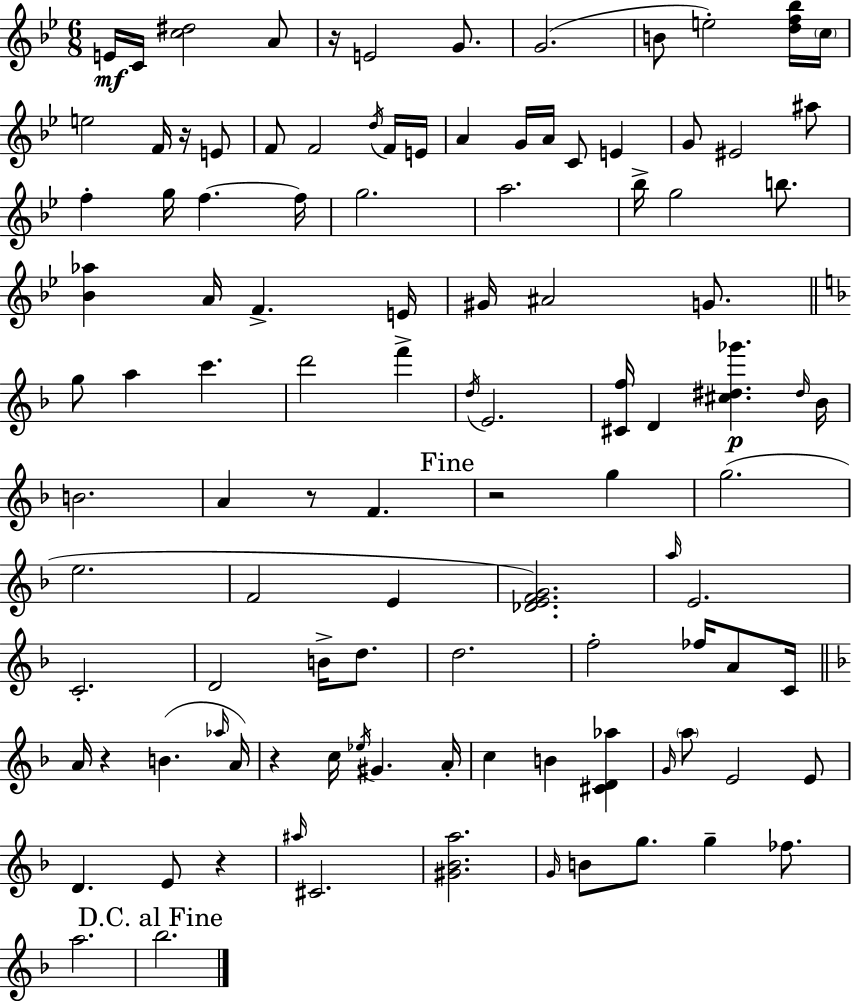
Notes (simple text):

E4/s C4/s [C5,D#5]/h A4/e R/s E4/h G4/e. G4/h. B4/e E5/h [D5,F5,Bb5]/s C5/s E5/h F4/s R/s E4/e F4/e F4/h {D5/s} F4/s E4/s A4/q G4/s A4/s C4/e E4/q G4/e E#4/h A#5/e F5/q G5/s F5/q. F5/s G5/h. A5/h. Bb5/s G5/h B5/e. [Bb4,Ab5]/q A4/s F4/q. E4/s G#4/s A#4/h G4/e. G5/e A5/q C6/q. D6/h F6/q {D5/s} E4/h. [C#4,F5]/s D4/q [C#5,D#5,Gb6]/q. {D#5/s} Bb4/s B4/h. A4/q R/e F4/q. R/h G5/q G5/h. E5/h. F4/h E4/q [Db4,E4,F4,G4]/h. {A5/s} E4/h. C4/h. D4/h B4/s D5/e. D5/h. F5/h Fb5/s A4/e C4/s A4/s R/q B4/q. {Ab5/s} A4/s R/q C5/s {Eb5/s} G#4/q. A4/s C5/q B4/q [C#4,D4,Ab5]/q {G4/s} A5/e E4/h E4/e D4/q. E4/e R/q {A#5/s} C#4/h. [G#4,Bb4,A5]/h. {G4/s} B4/e G5/e. G5/q Fb5/e. A5/h. Bb5/h.